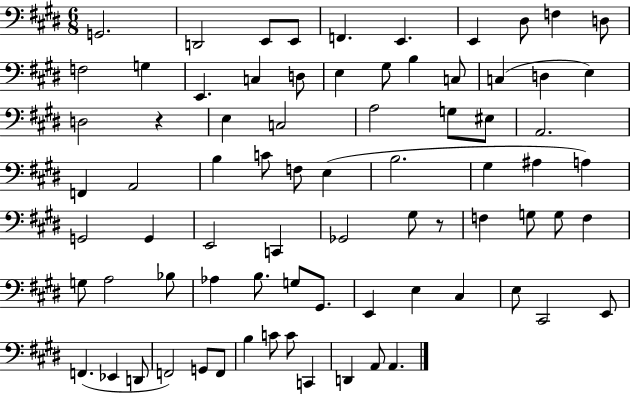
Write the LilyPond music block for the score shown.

{
  \clef bass
  \numericTimeSignature
  \time 6/8
  \key e \major
  g,2. | d,2 e,8 e,8 | f,4. e,4. | e,4 dis8 f4 d8 | \break f2 g4 | e,4. c4 d8 | e4 gis8 b4 c8 | c4( d4 e4) | \break d2 r4 | e4 c2 | a2 g8 eis8 | a,2. | \break f,4 a,2 | b4 c'8 f8 e4( | b2. | gis4 ais4 a4) | \break g,2 g,4 | e,2 c,4 | ges,2 gis8 r8 | f4 g8 g8 f4 | \break g8 a2 bes8 | aes4 b8. g8 gis,8. | e,4 e4 cis4 | e8 cis,2 e,8 | \break f,4.( ees,4 d,8 | f,2) g,8 f,8 | b4 c'8 c'8 c,4 | d,4 a,8 a,4. | \break \bar "|."
}